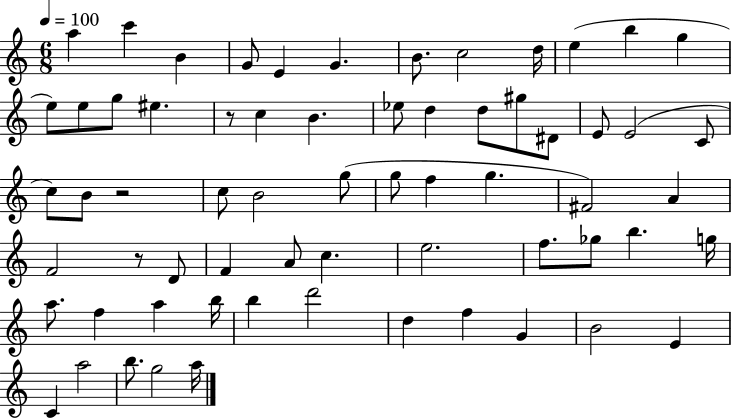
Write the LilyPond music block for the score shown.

{
  \clef treble
  \numericTimeSignature
  \time 6/8
  \key c \major
  \tempo 4 = 100
  a''4 c'''4 b'4 | g'8 e'4 g'4. | b'8. c''2 d''16 | e''4( b''4 g''4 | \break e''8) e''8 g''8 eis''4. | r8 c''4 b'4. | ees''8 d''4 d''8 gis''8 dis'8 | e'8 e'2( c'8 | \break c''8) b'8 r2 | c''8 b'2 g''8( | g''8 f''4 g''4. | fis'2) a'4 | \break f'2 r8 d'8 | f'4 a'8 c''4. | e''2. | f''8. ges''8 b''4. g''16 | \break a''8. f''4 a''4 b''16 | b''4 d'''2 | d''4 f''4 g'4 | b'2 e'4 | \break c'4 a''2 | b''8. g''2 a''16 | \bar "|."
}